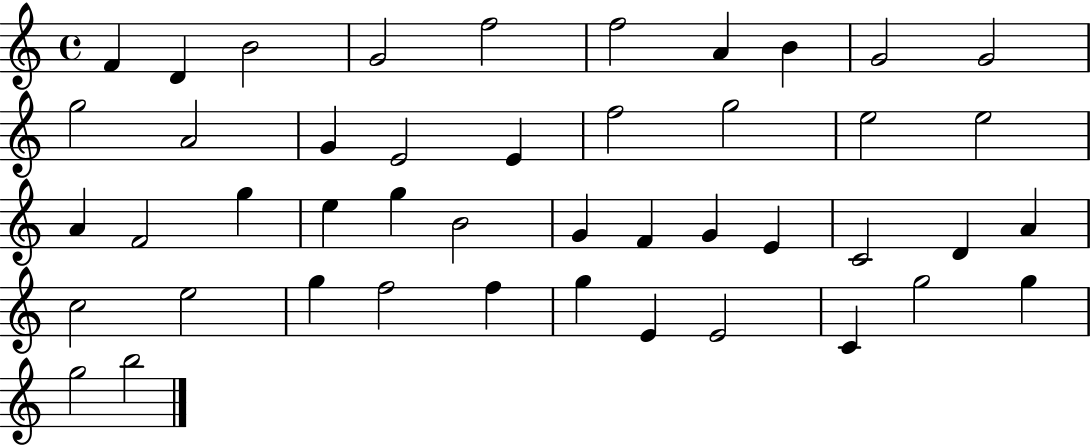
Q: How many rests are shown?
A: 0